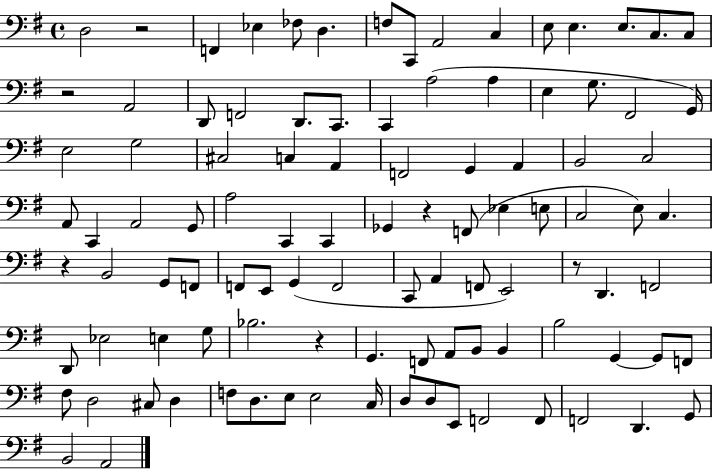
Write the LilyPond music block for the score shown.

{
  \clef bass
  \time 4/4
  \defaultTimeSignature
  \key g \major
  d2 r2 | f,4 ees4 fes8 d4. | f8 c,8 a,2 c4 | e8 e4. e8. c8. c8 | \break r2 a,2 | d,8 f,2 d,8. c,8. | c,4 a2( a4 | e4 g8. fis,2 g,16) | \break e2 g2 | cis2 c4 a,4 | f,2 g,4 a,4 | b,2 c2 | \break a,8 c,4 a,2 g,8 | a2 c,4 c,4 | ges,4 r4 f,8( ees4 e8 | c2 e8) c4. | \break r4 b,2 g,8 f,8 | f,8 e,8 g,4( f,2 | c,8 a,4 f,8 e,2) | r8 d,4. f,2 | \break d,8 ees2 e4 g8 | bes2. r4 | g,4. f,8 a,8 b,8 b,4 | b2 g,4~ g,8 f,8 | \break fis8 d2 cis8 d4 | f8 d8. e8 e2 c16 | d8 d8 e,8 f,2 f,8 | f,2 d,4. g,8 | \break b,2 a,2 | \bar "|."
}